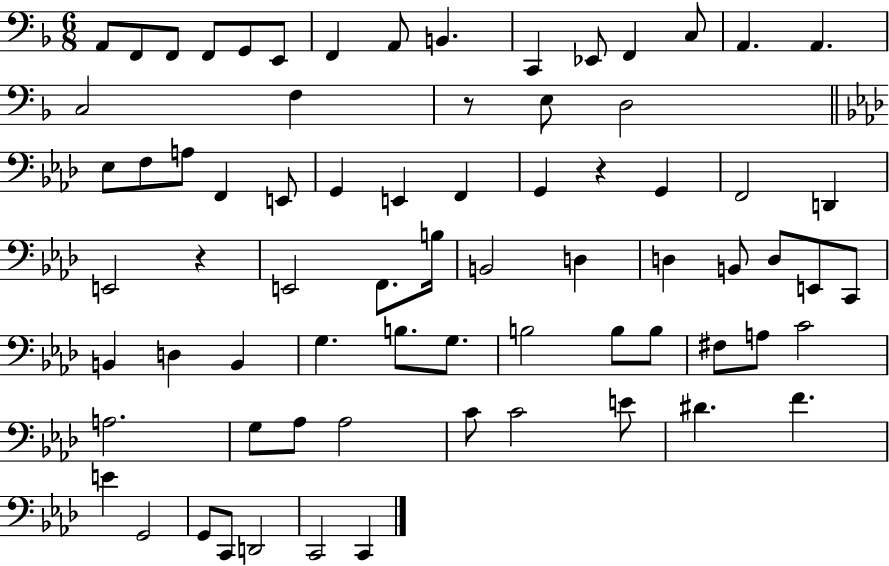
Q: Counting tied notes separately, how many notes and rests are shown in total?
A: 73